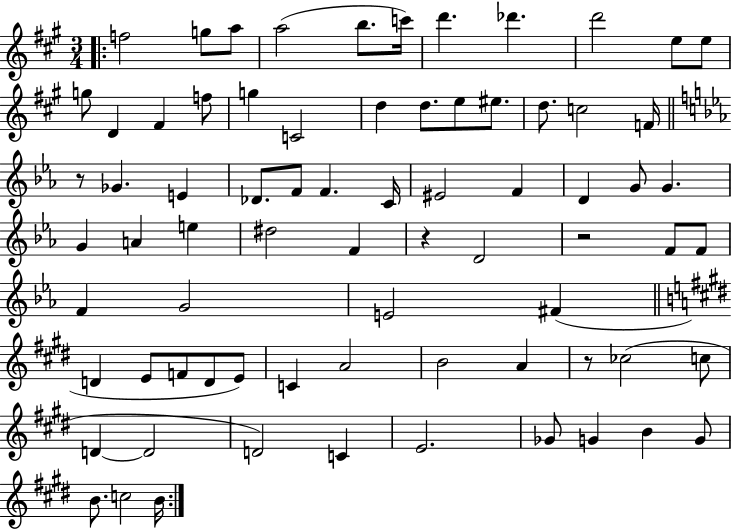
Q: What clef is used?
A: treble